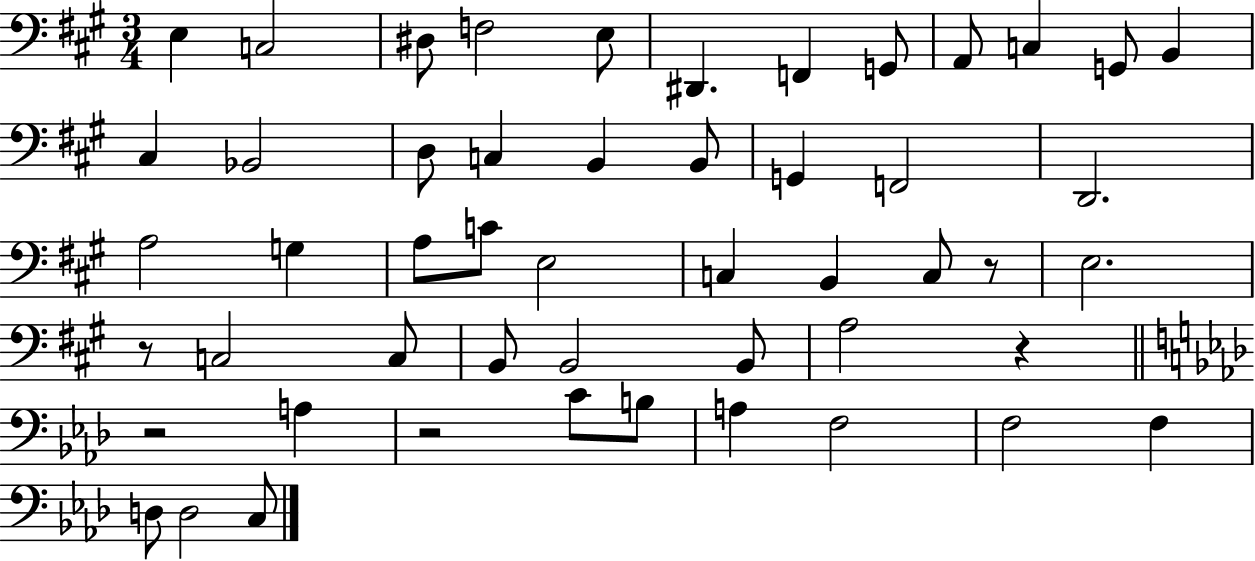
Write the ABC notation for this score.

X:1
T:
M:3/4
L:1/8
K:A clef=bass
E,2 =C,4 | ^D, =F,4 E, | ^D,,3 =F,,2 =G,, | A,, =C,2 =G,, B,,2 |
C,2 _B,,4 | D, =C,2 B,,2 B,, | =G,,2 =F,,4 | D,,6 |
A,4 =G,2 | A, =C E,4 | =C,2 B,,2 =C, z | E,6 |
z =C,4 =C, | B,, B,,4 B,, | A,4 z2 ||
K:Ab clef=bass
z4 =A,2 | z4 C =B, | =A,2 F,4 | F,4 F,2 |
=D, =D,4 C, |]